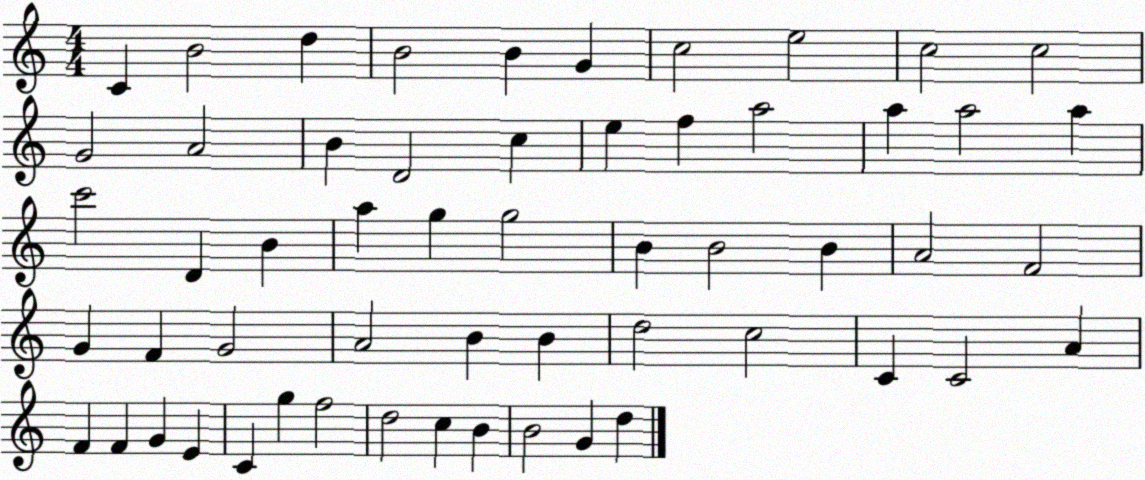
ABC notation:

X:1
T:
M:4/4
L:1/8
K:C
C2 B4 d2 | B4 B2 G2 | c4 e4 | c4 c4 |
G4 A4 | B2 D4 c2 | e2 f2 a4 | a2 a4 a2 |
c'4 D2 B2 | a2 g2 g4 | B2 B4 B2 | A4 F4 |
G2 F2 G4 | A4 B2 B2 | d4 c4 | C2 C4 A2 |
F2 F2 G2 E2 | C2 g2 f4 | d4 c2 B2 | B4 G2 d2 |]